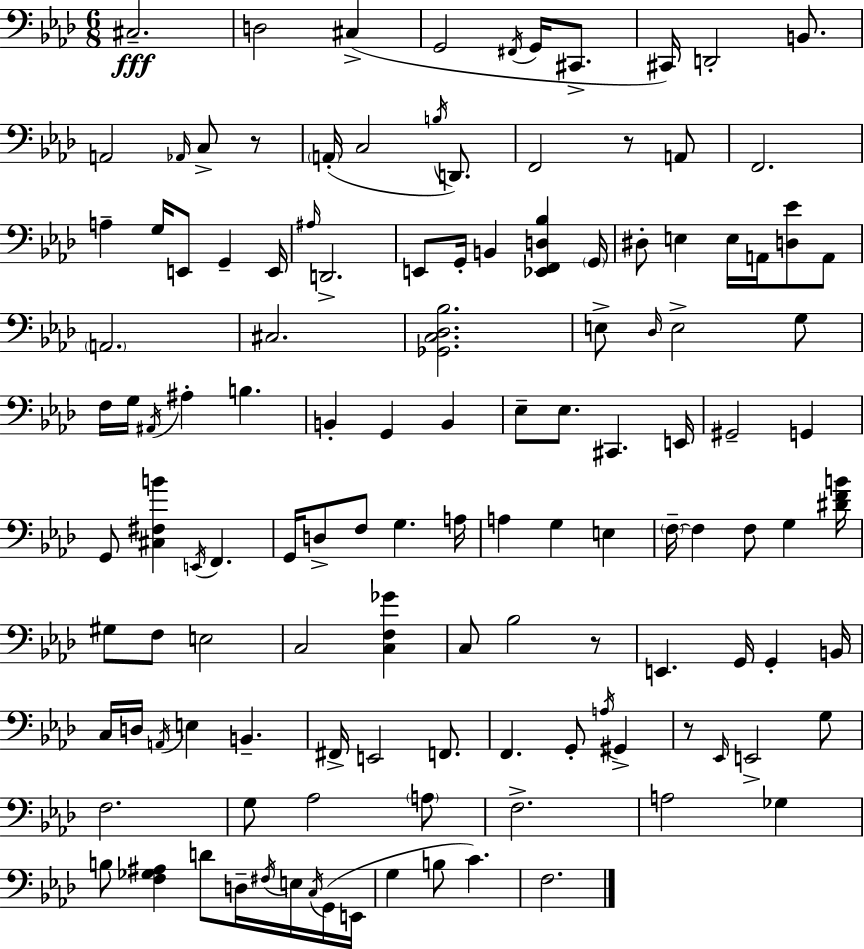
{
  \clef bass
  \numericTimeSignature
  \time 6/8
  \key aes \major
  cis2.--\fff | d2 cis4->( | g,2 \acciaccatura { fis,16 } g,16 cis,8.-> | cis,16) d,2-. b,8. | \break a,2 \grace { aes,16 } c8-> r8 | \parenthesize a,16-.( c2 \acciaccatura { b16 } d,8.) | f,2 r8 a,8 | f,2. | \break a4-- g16 e,8 g,4-- e,16 | \grace { ais16 } d,2.-> | e,8 g,16-. b,4 <ees, f, d bes>4 \parenthesize g,16 | dis8-. e4 e16 a,16 <d ees'>8 a,8 | \break \parenthesize a,2. | cis2. | <ges, c des bes>2. | e8-> \grace { des16 } e2-> g8 | \break f16 g16 \acciaccatura { ais,16 } ais4-. b4. | b,4-. g,4 b,4 | ees8-- ees8. cis,4. e,16 | gis,2-- g,4 | \break g,8 <cis fis b'>4 \acciaccatura { e,16 } f,4. | g,16 d8-> f8 g4. a16 | a4 g4 e4 | \parenthesize f16--~ f4 f8 g4 <dis' f' b'>16 | \break gis8 f8 e2 | c2 <c f ges'>4 | c8 bes2 r8 | e,4. g,16 g,4-. b,16 | \break c16 d16 \acciaccatura { a,16 } e4 b,4.-- | fis,16-> e,2 f,8. | f,4. g,8-. \acciaccatura { a16 } gis,4-> | r8 \grace { ees,16 } e,2-> g8 | \break f2. | g8 aes2 \parenthesize a8 | f2.-> | a2 ges4 | \break b8 <f ges ais>4 d'8 d16-- \acciaccatura { fis16 } e16 \acciaccatura { c16 } g,16( e,16 | g4 b8 c'4.) | f2. | \bar "|."
}